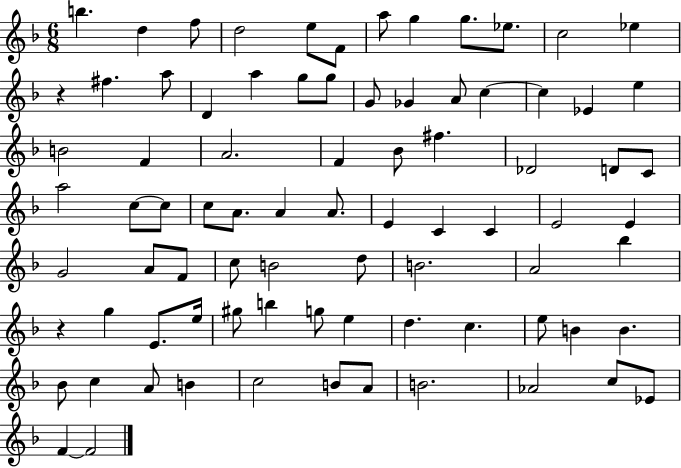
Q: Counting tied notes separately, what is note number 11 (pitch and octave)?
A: C5